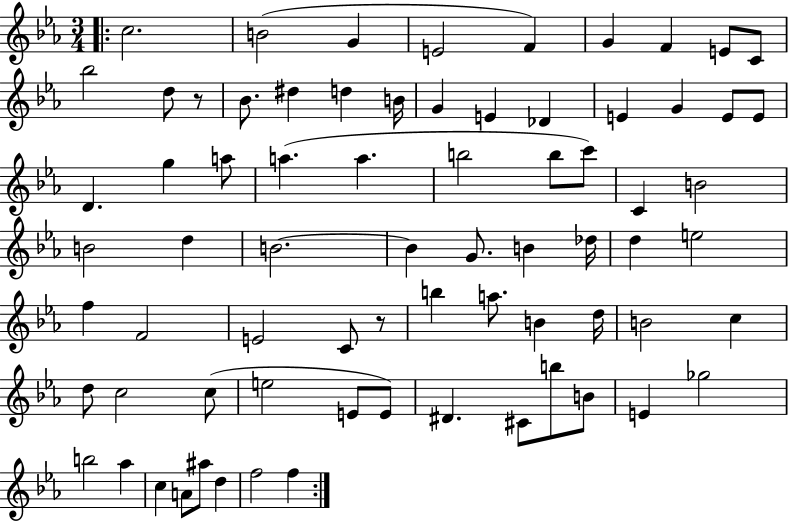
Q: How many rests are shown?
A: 2